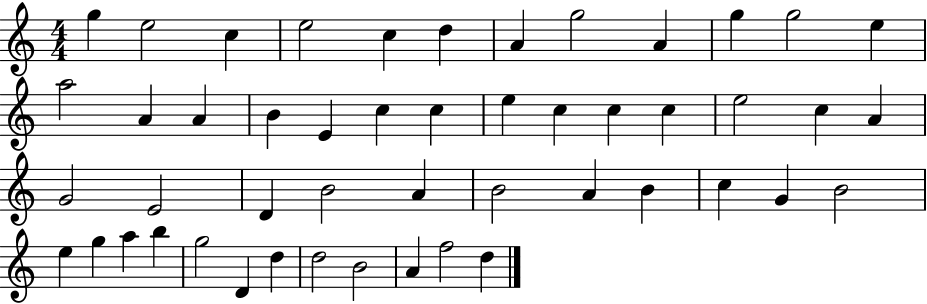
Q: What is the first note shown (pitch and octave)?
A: G5